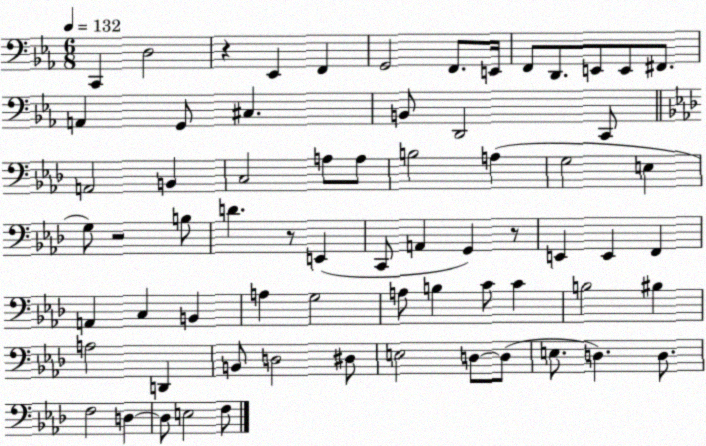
X:1
T:
M:6/8
L:1/8
Q:1/4=132
K:Eb clef=bass
C,,2 D,4 | z2 E,,2 F,,2 | G,,4 F,,3/2 =E,,/2 | F,, D,,3/2 =E,, =E,, ^F,,3/2 |
=A,,2 G,, ^C,3 | =B,, D,,4 C,, ||
K:Ab clef=bass
=A,,4 =B,,2 | C,4 =A, =A, | =B,4 (=A,2 | G,4 =E,2 |
G,) z4 =B, | =D3 z (=E,,2 | C,, =A,,2 G,,2) z | =E,,2 =E,,2 F,,2 |
=A,,2 C,2 =B,,2 | =A,2 G,4 | =A, =B,2 C C2 | =B,4 ^B,2 |
=A,4 =D,,2 | =B,, =D,4 ^D, | =E,4 =D,- (=D, | =E,3/2 =D,3) =D,3/2 |
F,4 =D,2- | =D, =E,4 F, |]